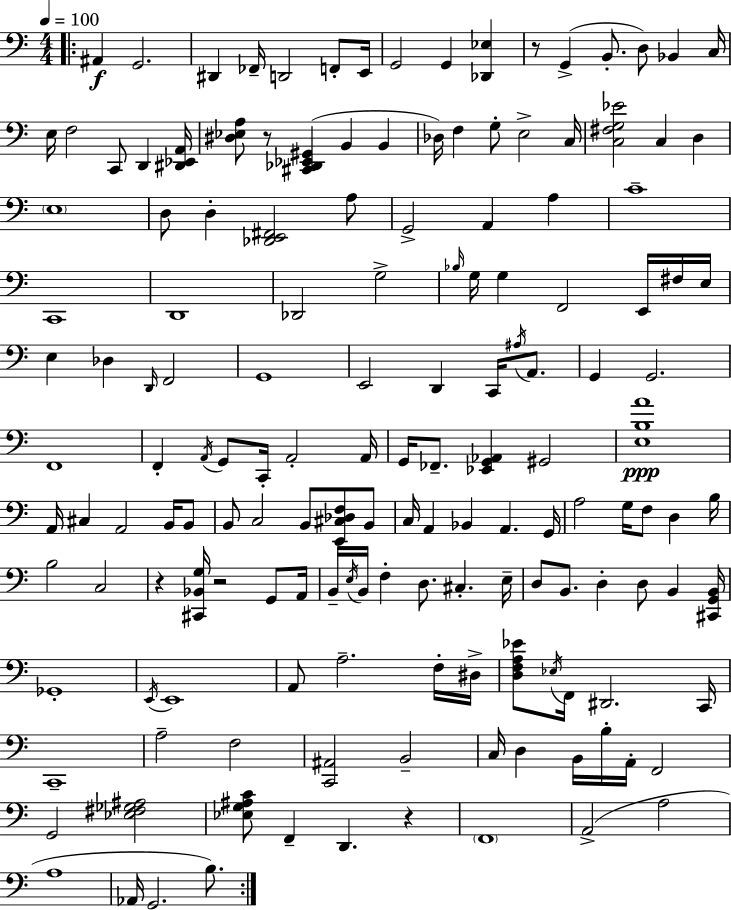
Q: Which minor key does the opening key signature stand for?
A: A minor